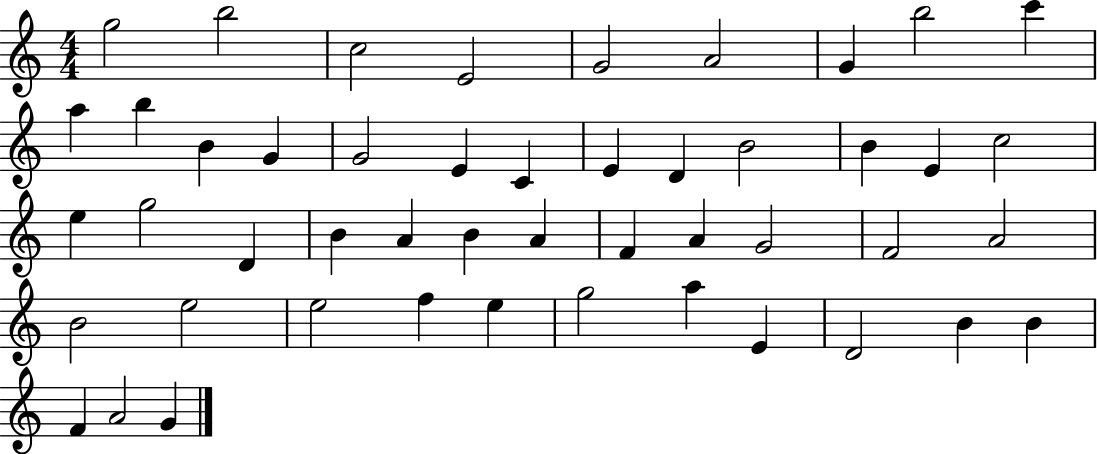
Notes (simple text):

G5/h B5/h C5/h E4/h G4/h A4/h G4/q B5/h C6/q A5/q B5/q B4/q G4/q G4/h E4/q C4/q E4/q D4/q B4/h B4/q E4/q C5/h E5/q G5/h D4/q B4/q A4/q B4/q A4/q F4/q A4/q G4/h F4/h A4/h B4/h E5/h E5/h F5/q E5/q G5/h A5/q E4/q D4/h B4/q B4/q F4/q A4/h G4/q